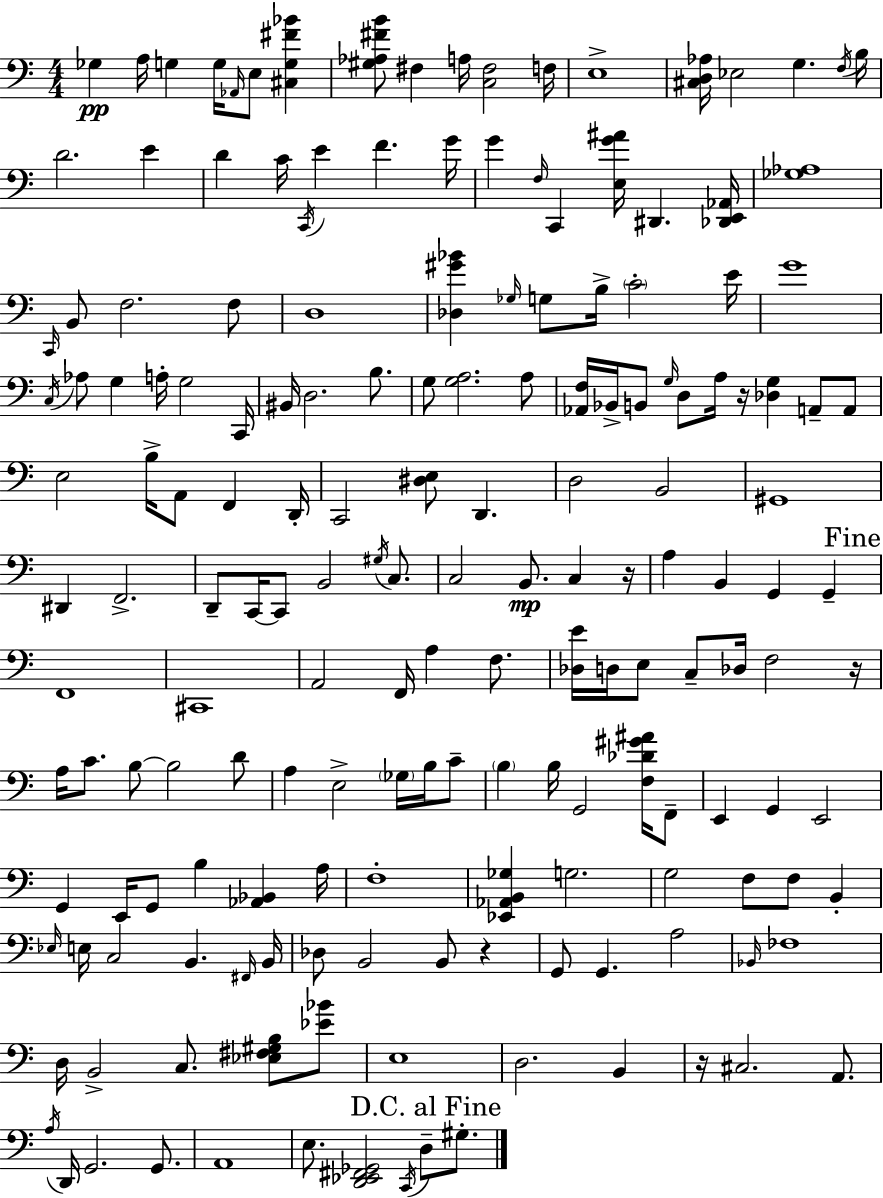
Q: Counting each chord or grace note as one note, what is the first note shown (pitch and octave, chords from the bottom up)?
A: Gb3